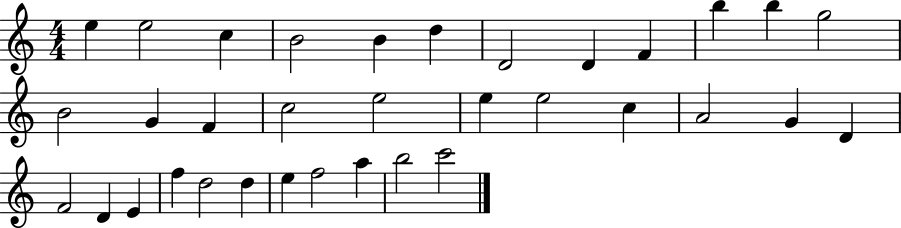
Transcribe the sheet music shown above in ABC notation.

X:1
T:
M:4/4
L:1/8
K:C
e2 e4 c2 | B4 B2 d2 | D4 D2 F2 | b2 b2 g4 |
B4 G2 F2 | c4 e4 | e2 e4 c2 | A4 G2 D2 |
F4 D2 E2 | f2 d4 d2 | e2 f4 a2 | b4 c'4 |]